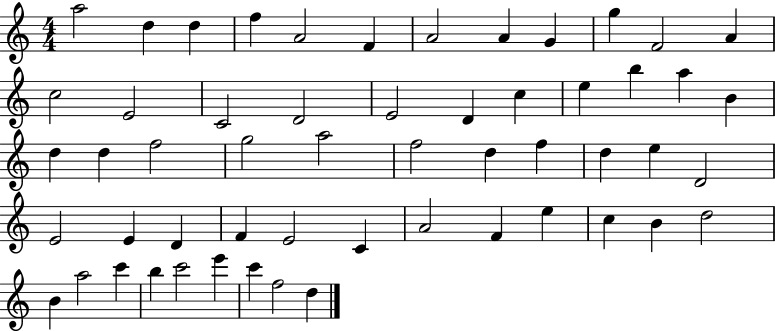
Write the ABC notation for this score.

X:1
T:
M:4/4
L:1/8
K:C
a4 d2 d2 | f2 A4 F2 | A4 A2 G2 | g2 F4 A2 |
c4 E4 | C4 D4 | E4 D2 c2 | e2 b2 a2 B2 |
d2 d2 f4 | g4 a4 | f4 d2 f2 | d2 e2 D4 |
E4 E2 D2 | F2 E4 C2 | A4 F2 e2 | c2 B2 d4 |
B2 a4 c'2 | b2 c'4 e'2 | c'2 f4 d2 |]